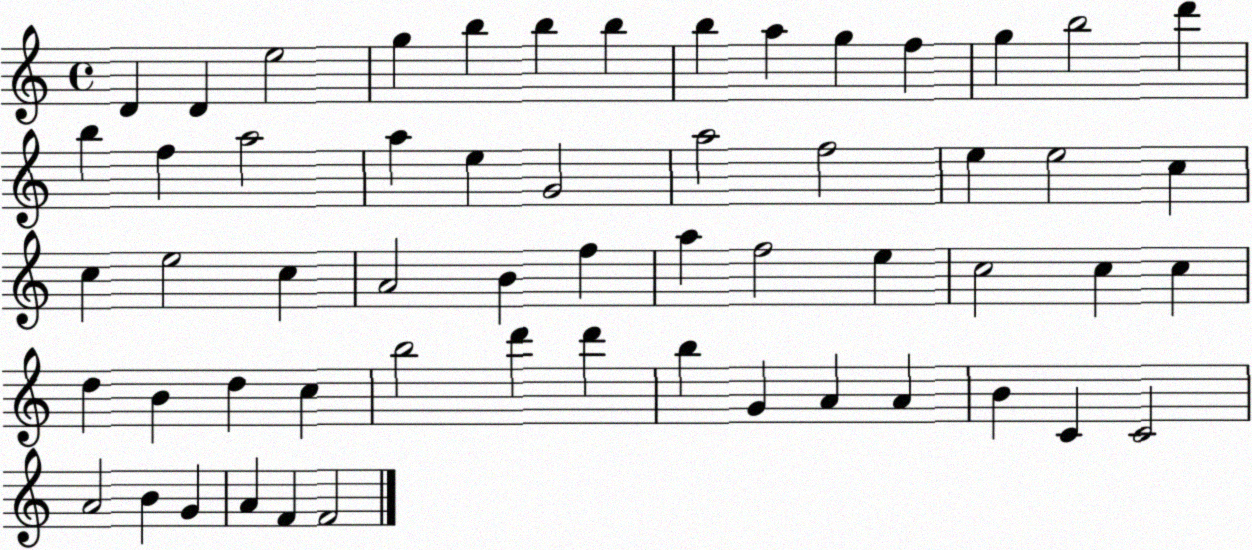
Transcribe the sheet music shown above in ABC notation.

X:1
T:
M:C
L:1/8
K:C
D2 D2 e4 | g2 b2 b2 b2 | b2 a2 g2 f2 | g2 b4 d'2 |
b2 f2 a4 | a2 e2 G4 | a4 f4 | e2 e4 c2 |
c2 e4 c2 | A4 B2 f2 | a2 f4 e2 | c4 c2 c2 |
d2 B2 d2 c2 | b4 d'2 d'2 | b2 G2 A2 A2 | B2 C2 C4 |
A4 B2 G2 | A2 F2 F4 |]